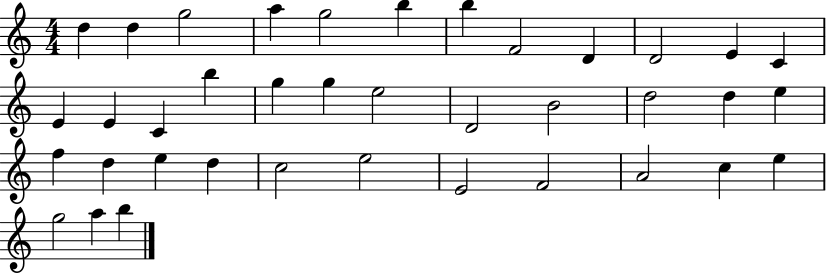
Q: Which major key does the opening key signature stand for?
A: C major